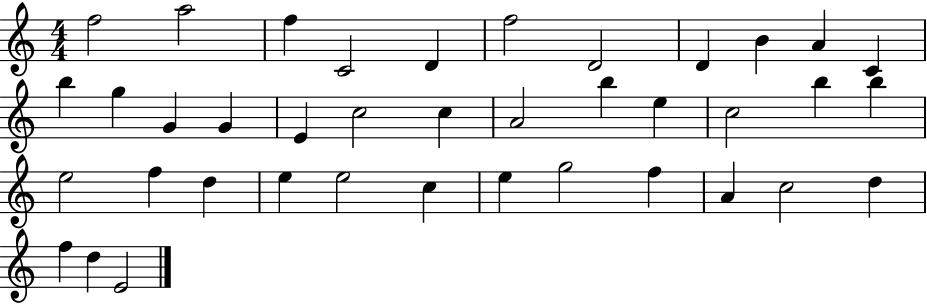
X:1
T:
M:4/4
L:1/8
K:C
f4 a4 | f2 C4 D2 | f4 D4 | D2 B2 A2 C2 |
b2 g2 G2 G2 | E2 c4 c2 | A4 b2 e2 | c4 b2 b2 |
e4 f2 d2 | e2 e4 c2 | e2 g4 f2 | A2 c4 d2 |
f2 d2 E4 |]